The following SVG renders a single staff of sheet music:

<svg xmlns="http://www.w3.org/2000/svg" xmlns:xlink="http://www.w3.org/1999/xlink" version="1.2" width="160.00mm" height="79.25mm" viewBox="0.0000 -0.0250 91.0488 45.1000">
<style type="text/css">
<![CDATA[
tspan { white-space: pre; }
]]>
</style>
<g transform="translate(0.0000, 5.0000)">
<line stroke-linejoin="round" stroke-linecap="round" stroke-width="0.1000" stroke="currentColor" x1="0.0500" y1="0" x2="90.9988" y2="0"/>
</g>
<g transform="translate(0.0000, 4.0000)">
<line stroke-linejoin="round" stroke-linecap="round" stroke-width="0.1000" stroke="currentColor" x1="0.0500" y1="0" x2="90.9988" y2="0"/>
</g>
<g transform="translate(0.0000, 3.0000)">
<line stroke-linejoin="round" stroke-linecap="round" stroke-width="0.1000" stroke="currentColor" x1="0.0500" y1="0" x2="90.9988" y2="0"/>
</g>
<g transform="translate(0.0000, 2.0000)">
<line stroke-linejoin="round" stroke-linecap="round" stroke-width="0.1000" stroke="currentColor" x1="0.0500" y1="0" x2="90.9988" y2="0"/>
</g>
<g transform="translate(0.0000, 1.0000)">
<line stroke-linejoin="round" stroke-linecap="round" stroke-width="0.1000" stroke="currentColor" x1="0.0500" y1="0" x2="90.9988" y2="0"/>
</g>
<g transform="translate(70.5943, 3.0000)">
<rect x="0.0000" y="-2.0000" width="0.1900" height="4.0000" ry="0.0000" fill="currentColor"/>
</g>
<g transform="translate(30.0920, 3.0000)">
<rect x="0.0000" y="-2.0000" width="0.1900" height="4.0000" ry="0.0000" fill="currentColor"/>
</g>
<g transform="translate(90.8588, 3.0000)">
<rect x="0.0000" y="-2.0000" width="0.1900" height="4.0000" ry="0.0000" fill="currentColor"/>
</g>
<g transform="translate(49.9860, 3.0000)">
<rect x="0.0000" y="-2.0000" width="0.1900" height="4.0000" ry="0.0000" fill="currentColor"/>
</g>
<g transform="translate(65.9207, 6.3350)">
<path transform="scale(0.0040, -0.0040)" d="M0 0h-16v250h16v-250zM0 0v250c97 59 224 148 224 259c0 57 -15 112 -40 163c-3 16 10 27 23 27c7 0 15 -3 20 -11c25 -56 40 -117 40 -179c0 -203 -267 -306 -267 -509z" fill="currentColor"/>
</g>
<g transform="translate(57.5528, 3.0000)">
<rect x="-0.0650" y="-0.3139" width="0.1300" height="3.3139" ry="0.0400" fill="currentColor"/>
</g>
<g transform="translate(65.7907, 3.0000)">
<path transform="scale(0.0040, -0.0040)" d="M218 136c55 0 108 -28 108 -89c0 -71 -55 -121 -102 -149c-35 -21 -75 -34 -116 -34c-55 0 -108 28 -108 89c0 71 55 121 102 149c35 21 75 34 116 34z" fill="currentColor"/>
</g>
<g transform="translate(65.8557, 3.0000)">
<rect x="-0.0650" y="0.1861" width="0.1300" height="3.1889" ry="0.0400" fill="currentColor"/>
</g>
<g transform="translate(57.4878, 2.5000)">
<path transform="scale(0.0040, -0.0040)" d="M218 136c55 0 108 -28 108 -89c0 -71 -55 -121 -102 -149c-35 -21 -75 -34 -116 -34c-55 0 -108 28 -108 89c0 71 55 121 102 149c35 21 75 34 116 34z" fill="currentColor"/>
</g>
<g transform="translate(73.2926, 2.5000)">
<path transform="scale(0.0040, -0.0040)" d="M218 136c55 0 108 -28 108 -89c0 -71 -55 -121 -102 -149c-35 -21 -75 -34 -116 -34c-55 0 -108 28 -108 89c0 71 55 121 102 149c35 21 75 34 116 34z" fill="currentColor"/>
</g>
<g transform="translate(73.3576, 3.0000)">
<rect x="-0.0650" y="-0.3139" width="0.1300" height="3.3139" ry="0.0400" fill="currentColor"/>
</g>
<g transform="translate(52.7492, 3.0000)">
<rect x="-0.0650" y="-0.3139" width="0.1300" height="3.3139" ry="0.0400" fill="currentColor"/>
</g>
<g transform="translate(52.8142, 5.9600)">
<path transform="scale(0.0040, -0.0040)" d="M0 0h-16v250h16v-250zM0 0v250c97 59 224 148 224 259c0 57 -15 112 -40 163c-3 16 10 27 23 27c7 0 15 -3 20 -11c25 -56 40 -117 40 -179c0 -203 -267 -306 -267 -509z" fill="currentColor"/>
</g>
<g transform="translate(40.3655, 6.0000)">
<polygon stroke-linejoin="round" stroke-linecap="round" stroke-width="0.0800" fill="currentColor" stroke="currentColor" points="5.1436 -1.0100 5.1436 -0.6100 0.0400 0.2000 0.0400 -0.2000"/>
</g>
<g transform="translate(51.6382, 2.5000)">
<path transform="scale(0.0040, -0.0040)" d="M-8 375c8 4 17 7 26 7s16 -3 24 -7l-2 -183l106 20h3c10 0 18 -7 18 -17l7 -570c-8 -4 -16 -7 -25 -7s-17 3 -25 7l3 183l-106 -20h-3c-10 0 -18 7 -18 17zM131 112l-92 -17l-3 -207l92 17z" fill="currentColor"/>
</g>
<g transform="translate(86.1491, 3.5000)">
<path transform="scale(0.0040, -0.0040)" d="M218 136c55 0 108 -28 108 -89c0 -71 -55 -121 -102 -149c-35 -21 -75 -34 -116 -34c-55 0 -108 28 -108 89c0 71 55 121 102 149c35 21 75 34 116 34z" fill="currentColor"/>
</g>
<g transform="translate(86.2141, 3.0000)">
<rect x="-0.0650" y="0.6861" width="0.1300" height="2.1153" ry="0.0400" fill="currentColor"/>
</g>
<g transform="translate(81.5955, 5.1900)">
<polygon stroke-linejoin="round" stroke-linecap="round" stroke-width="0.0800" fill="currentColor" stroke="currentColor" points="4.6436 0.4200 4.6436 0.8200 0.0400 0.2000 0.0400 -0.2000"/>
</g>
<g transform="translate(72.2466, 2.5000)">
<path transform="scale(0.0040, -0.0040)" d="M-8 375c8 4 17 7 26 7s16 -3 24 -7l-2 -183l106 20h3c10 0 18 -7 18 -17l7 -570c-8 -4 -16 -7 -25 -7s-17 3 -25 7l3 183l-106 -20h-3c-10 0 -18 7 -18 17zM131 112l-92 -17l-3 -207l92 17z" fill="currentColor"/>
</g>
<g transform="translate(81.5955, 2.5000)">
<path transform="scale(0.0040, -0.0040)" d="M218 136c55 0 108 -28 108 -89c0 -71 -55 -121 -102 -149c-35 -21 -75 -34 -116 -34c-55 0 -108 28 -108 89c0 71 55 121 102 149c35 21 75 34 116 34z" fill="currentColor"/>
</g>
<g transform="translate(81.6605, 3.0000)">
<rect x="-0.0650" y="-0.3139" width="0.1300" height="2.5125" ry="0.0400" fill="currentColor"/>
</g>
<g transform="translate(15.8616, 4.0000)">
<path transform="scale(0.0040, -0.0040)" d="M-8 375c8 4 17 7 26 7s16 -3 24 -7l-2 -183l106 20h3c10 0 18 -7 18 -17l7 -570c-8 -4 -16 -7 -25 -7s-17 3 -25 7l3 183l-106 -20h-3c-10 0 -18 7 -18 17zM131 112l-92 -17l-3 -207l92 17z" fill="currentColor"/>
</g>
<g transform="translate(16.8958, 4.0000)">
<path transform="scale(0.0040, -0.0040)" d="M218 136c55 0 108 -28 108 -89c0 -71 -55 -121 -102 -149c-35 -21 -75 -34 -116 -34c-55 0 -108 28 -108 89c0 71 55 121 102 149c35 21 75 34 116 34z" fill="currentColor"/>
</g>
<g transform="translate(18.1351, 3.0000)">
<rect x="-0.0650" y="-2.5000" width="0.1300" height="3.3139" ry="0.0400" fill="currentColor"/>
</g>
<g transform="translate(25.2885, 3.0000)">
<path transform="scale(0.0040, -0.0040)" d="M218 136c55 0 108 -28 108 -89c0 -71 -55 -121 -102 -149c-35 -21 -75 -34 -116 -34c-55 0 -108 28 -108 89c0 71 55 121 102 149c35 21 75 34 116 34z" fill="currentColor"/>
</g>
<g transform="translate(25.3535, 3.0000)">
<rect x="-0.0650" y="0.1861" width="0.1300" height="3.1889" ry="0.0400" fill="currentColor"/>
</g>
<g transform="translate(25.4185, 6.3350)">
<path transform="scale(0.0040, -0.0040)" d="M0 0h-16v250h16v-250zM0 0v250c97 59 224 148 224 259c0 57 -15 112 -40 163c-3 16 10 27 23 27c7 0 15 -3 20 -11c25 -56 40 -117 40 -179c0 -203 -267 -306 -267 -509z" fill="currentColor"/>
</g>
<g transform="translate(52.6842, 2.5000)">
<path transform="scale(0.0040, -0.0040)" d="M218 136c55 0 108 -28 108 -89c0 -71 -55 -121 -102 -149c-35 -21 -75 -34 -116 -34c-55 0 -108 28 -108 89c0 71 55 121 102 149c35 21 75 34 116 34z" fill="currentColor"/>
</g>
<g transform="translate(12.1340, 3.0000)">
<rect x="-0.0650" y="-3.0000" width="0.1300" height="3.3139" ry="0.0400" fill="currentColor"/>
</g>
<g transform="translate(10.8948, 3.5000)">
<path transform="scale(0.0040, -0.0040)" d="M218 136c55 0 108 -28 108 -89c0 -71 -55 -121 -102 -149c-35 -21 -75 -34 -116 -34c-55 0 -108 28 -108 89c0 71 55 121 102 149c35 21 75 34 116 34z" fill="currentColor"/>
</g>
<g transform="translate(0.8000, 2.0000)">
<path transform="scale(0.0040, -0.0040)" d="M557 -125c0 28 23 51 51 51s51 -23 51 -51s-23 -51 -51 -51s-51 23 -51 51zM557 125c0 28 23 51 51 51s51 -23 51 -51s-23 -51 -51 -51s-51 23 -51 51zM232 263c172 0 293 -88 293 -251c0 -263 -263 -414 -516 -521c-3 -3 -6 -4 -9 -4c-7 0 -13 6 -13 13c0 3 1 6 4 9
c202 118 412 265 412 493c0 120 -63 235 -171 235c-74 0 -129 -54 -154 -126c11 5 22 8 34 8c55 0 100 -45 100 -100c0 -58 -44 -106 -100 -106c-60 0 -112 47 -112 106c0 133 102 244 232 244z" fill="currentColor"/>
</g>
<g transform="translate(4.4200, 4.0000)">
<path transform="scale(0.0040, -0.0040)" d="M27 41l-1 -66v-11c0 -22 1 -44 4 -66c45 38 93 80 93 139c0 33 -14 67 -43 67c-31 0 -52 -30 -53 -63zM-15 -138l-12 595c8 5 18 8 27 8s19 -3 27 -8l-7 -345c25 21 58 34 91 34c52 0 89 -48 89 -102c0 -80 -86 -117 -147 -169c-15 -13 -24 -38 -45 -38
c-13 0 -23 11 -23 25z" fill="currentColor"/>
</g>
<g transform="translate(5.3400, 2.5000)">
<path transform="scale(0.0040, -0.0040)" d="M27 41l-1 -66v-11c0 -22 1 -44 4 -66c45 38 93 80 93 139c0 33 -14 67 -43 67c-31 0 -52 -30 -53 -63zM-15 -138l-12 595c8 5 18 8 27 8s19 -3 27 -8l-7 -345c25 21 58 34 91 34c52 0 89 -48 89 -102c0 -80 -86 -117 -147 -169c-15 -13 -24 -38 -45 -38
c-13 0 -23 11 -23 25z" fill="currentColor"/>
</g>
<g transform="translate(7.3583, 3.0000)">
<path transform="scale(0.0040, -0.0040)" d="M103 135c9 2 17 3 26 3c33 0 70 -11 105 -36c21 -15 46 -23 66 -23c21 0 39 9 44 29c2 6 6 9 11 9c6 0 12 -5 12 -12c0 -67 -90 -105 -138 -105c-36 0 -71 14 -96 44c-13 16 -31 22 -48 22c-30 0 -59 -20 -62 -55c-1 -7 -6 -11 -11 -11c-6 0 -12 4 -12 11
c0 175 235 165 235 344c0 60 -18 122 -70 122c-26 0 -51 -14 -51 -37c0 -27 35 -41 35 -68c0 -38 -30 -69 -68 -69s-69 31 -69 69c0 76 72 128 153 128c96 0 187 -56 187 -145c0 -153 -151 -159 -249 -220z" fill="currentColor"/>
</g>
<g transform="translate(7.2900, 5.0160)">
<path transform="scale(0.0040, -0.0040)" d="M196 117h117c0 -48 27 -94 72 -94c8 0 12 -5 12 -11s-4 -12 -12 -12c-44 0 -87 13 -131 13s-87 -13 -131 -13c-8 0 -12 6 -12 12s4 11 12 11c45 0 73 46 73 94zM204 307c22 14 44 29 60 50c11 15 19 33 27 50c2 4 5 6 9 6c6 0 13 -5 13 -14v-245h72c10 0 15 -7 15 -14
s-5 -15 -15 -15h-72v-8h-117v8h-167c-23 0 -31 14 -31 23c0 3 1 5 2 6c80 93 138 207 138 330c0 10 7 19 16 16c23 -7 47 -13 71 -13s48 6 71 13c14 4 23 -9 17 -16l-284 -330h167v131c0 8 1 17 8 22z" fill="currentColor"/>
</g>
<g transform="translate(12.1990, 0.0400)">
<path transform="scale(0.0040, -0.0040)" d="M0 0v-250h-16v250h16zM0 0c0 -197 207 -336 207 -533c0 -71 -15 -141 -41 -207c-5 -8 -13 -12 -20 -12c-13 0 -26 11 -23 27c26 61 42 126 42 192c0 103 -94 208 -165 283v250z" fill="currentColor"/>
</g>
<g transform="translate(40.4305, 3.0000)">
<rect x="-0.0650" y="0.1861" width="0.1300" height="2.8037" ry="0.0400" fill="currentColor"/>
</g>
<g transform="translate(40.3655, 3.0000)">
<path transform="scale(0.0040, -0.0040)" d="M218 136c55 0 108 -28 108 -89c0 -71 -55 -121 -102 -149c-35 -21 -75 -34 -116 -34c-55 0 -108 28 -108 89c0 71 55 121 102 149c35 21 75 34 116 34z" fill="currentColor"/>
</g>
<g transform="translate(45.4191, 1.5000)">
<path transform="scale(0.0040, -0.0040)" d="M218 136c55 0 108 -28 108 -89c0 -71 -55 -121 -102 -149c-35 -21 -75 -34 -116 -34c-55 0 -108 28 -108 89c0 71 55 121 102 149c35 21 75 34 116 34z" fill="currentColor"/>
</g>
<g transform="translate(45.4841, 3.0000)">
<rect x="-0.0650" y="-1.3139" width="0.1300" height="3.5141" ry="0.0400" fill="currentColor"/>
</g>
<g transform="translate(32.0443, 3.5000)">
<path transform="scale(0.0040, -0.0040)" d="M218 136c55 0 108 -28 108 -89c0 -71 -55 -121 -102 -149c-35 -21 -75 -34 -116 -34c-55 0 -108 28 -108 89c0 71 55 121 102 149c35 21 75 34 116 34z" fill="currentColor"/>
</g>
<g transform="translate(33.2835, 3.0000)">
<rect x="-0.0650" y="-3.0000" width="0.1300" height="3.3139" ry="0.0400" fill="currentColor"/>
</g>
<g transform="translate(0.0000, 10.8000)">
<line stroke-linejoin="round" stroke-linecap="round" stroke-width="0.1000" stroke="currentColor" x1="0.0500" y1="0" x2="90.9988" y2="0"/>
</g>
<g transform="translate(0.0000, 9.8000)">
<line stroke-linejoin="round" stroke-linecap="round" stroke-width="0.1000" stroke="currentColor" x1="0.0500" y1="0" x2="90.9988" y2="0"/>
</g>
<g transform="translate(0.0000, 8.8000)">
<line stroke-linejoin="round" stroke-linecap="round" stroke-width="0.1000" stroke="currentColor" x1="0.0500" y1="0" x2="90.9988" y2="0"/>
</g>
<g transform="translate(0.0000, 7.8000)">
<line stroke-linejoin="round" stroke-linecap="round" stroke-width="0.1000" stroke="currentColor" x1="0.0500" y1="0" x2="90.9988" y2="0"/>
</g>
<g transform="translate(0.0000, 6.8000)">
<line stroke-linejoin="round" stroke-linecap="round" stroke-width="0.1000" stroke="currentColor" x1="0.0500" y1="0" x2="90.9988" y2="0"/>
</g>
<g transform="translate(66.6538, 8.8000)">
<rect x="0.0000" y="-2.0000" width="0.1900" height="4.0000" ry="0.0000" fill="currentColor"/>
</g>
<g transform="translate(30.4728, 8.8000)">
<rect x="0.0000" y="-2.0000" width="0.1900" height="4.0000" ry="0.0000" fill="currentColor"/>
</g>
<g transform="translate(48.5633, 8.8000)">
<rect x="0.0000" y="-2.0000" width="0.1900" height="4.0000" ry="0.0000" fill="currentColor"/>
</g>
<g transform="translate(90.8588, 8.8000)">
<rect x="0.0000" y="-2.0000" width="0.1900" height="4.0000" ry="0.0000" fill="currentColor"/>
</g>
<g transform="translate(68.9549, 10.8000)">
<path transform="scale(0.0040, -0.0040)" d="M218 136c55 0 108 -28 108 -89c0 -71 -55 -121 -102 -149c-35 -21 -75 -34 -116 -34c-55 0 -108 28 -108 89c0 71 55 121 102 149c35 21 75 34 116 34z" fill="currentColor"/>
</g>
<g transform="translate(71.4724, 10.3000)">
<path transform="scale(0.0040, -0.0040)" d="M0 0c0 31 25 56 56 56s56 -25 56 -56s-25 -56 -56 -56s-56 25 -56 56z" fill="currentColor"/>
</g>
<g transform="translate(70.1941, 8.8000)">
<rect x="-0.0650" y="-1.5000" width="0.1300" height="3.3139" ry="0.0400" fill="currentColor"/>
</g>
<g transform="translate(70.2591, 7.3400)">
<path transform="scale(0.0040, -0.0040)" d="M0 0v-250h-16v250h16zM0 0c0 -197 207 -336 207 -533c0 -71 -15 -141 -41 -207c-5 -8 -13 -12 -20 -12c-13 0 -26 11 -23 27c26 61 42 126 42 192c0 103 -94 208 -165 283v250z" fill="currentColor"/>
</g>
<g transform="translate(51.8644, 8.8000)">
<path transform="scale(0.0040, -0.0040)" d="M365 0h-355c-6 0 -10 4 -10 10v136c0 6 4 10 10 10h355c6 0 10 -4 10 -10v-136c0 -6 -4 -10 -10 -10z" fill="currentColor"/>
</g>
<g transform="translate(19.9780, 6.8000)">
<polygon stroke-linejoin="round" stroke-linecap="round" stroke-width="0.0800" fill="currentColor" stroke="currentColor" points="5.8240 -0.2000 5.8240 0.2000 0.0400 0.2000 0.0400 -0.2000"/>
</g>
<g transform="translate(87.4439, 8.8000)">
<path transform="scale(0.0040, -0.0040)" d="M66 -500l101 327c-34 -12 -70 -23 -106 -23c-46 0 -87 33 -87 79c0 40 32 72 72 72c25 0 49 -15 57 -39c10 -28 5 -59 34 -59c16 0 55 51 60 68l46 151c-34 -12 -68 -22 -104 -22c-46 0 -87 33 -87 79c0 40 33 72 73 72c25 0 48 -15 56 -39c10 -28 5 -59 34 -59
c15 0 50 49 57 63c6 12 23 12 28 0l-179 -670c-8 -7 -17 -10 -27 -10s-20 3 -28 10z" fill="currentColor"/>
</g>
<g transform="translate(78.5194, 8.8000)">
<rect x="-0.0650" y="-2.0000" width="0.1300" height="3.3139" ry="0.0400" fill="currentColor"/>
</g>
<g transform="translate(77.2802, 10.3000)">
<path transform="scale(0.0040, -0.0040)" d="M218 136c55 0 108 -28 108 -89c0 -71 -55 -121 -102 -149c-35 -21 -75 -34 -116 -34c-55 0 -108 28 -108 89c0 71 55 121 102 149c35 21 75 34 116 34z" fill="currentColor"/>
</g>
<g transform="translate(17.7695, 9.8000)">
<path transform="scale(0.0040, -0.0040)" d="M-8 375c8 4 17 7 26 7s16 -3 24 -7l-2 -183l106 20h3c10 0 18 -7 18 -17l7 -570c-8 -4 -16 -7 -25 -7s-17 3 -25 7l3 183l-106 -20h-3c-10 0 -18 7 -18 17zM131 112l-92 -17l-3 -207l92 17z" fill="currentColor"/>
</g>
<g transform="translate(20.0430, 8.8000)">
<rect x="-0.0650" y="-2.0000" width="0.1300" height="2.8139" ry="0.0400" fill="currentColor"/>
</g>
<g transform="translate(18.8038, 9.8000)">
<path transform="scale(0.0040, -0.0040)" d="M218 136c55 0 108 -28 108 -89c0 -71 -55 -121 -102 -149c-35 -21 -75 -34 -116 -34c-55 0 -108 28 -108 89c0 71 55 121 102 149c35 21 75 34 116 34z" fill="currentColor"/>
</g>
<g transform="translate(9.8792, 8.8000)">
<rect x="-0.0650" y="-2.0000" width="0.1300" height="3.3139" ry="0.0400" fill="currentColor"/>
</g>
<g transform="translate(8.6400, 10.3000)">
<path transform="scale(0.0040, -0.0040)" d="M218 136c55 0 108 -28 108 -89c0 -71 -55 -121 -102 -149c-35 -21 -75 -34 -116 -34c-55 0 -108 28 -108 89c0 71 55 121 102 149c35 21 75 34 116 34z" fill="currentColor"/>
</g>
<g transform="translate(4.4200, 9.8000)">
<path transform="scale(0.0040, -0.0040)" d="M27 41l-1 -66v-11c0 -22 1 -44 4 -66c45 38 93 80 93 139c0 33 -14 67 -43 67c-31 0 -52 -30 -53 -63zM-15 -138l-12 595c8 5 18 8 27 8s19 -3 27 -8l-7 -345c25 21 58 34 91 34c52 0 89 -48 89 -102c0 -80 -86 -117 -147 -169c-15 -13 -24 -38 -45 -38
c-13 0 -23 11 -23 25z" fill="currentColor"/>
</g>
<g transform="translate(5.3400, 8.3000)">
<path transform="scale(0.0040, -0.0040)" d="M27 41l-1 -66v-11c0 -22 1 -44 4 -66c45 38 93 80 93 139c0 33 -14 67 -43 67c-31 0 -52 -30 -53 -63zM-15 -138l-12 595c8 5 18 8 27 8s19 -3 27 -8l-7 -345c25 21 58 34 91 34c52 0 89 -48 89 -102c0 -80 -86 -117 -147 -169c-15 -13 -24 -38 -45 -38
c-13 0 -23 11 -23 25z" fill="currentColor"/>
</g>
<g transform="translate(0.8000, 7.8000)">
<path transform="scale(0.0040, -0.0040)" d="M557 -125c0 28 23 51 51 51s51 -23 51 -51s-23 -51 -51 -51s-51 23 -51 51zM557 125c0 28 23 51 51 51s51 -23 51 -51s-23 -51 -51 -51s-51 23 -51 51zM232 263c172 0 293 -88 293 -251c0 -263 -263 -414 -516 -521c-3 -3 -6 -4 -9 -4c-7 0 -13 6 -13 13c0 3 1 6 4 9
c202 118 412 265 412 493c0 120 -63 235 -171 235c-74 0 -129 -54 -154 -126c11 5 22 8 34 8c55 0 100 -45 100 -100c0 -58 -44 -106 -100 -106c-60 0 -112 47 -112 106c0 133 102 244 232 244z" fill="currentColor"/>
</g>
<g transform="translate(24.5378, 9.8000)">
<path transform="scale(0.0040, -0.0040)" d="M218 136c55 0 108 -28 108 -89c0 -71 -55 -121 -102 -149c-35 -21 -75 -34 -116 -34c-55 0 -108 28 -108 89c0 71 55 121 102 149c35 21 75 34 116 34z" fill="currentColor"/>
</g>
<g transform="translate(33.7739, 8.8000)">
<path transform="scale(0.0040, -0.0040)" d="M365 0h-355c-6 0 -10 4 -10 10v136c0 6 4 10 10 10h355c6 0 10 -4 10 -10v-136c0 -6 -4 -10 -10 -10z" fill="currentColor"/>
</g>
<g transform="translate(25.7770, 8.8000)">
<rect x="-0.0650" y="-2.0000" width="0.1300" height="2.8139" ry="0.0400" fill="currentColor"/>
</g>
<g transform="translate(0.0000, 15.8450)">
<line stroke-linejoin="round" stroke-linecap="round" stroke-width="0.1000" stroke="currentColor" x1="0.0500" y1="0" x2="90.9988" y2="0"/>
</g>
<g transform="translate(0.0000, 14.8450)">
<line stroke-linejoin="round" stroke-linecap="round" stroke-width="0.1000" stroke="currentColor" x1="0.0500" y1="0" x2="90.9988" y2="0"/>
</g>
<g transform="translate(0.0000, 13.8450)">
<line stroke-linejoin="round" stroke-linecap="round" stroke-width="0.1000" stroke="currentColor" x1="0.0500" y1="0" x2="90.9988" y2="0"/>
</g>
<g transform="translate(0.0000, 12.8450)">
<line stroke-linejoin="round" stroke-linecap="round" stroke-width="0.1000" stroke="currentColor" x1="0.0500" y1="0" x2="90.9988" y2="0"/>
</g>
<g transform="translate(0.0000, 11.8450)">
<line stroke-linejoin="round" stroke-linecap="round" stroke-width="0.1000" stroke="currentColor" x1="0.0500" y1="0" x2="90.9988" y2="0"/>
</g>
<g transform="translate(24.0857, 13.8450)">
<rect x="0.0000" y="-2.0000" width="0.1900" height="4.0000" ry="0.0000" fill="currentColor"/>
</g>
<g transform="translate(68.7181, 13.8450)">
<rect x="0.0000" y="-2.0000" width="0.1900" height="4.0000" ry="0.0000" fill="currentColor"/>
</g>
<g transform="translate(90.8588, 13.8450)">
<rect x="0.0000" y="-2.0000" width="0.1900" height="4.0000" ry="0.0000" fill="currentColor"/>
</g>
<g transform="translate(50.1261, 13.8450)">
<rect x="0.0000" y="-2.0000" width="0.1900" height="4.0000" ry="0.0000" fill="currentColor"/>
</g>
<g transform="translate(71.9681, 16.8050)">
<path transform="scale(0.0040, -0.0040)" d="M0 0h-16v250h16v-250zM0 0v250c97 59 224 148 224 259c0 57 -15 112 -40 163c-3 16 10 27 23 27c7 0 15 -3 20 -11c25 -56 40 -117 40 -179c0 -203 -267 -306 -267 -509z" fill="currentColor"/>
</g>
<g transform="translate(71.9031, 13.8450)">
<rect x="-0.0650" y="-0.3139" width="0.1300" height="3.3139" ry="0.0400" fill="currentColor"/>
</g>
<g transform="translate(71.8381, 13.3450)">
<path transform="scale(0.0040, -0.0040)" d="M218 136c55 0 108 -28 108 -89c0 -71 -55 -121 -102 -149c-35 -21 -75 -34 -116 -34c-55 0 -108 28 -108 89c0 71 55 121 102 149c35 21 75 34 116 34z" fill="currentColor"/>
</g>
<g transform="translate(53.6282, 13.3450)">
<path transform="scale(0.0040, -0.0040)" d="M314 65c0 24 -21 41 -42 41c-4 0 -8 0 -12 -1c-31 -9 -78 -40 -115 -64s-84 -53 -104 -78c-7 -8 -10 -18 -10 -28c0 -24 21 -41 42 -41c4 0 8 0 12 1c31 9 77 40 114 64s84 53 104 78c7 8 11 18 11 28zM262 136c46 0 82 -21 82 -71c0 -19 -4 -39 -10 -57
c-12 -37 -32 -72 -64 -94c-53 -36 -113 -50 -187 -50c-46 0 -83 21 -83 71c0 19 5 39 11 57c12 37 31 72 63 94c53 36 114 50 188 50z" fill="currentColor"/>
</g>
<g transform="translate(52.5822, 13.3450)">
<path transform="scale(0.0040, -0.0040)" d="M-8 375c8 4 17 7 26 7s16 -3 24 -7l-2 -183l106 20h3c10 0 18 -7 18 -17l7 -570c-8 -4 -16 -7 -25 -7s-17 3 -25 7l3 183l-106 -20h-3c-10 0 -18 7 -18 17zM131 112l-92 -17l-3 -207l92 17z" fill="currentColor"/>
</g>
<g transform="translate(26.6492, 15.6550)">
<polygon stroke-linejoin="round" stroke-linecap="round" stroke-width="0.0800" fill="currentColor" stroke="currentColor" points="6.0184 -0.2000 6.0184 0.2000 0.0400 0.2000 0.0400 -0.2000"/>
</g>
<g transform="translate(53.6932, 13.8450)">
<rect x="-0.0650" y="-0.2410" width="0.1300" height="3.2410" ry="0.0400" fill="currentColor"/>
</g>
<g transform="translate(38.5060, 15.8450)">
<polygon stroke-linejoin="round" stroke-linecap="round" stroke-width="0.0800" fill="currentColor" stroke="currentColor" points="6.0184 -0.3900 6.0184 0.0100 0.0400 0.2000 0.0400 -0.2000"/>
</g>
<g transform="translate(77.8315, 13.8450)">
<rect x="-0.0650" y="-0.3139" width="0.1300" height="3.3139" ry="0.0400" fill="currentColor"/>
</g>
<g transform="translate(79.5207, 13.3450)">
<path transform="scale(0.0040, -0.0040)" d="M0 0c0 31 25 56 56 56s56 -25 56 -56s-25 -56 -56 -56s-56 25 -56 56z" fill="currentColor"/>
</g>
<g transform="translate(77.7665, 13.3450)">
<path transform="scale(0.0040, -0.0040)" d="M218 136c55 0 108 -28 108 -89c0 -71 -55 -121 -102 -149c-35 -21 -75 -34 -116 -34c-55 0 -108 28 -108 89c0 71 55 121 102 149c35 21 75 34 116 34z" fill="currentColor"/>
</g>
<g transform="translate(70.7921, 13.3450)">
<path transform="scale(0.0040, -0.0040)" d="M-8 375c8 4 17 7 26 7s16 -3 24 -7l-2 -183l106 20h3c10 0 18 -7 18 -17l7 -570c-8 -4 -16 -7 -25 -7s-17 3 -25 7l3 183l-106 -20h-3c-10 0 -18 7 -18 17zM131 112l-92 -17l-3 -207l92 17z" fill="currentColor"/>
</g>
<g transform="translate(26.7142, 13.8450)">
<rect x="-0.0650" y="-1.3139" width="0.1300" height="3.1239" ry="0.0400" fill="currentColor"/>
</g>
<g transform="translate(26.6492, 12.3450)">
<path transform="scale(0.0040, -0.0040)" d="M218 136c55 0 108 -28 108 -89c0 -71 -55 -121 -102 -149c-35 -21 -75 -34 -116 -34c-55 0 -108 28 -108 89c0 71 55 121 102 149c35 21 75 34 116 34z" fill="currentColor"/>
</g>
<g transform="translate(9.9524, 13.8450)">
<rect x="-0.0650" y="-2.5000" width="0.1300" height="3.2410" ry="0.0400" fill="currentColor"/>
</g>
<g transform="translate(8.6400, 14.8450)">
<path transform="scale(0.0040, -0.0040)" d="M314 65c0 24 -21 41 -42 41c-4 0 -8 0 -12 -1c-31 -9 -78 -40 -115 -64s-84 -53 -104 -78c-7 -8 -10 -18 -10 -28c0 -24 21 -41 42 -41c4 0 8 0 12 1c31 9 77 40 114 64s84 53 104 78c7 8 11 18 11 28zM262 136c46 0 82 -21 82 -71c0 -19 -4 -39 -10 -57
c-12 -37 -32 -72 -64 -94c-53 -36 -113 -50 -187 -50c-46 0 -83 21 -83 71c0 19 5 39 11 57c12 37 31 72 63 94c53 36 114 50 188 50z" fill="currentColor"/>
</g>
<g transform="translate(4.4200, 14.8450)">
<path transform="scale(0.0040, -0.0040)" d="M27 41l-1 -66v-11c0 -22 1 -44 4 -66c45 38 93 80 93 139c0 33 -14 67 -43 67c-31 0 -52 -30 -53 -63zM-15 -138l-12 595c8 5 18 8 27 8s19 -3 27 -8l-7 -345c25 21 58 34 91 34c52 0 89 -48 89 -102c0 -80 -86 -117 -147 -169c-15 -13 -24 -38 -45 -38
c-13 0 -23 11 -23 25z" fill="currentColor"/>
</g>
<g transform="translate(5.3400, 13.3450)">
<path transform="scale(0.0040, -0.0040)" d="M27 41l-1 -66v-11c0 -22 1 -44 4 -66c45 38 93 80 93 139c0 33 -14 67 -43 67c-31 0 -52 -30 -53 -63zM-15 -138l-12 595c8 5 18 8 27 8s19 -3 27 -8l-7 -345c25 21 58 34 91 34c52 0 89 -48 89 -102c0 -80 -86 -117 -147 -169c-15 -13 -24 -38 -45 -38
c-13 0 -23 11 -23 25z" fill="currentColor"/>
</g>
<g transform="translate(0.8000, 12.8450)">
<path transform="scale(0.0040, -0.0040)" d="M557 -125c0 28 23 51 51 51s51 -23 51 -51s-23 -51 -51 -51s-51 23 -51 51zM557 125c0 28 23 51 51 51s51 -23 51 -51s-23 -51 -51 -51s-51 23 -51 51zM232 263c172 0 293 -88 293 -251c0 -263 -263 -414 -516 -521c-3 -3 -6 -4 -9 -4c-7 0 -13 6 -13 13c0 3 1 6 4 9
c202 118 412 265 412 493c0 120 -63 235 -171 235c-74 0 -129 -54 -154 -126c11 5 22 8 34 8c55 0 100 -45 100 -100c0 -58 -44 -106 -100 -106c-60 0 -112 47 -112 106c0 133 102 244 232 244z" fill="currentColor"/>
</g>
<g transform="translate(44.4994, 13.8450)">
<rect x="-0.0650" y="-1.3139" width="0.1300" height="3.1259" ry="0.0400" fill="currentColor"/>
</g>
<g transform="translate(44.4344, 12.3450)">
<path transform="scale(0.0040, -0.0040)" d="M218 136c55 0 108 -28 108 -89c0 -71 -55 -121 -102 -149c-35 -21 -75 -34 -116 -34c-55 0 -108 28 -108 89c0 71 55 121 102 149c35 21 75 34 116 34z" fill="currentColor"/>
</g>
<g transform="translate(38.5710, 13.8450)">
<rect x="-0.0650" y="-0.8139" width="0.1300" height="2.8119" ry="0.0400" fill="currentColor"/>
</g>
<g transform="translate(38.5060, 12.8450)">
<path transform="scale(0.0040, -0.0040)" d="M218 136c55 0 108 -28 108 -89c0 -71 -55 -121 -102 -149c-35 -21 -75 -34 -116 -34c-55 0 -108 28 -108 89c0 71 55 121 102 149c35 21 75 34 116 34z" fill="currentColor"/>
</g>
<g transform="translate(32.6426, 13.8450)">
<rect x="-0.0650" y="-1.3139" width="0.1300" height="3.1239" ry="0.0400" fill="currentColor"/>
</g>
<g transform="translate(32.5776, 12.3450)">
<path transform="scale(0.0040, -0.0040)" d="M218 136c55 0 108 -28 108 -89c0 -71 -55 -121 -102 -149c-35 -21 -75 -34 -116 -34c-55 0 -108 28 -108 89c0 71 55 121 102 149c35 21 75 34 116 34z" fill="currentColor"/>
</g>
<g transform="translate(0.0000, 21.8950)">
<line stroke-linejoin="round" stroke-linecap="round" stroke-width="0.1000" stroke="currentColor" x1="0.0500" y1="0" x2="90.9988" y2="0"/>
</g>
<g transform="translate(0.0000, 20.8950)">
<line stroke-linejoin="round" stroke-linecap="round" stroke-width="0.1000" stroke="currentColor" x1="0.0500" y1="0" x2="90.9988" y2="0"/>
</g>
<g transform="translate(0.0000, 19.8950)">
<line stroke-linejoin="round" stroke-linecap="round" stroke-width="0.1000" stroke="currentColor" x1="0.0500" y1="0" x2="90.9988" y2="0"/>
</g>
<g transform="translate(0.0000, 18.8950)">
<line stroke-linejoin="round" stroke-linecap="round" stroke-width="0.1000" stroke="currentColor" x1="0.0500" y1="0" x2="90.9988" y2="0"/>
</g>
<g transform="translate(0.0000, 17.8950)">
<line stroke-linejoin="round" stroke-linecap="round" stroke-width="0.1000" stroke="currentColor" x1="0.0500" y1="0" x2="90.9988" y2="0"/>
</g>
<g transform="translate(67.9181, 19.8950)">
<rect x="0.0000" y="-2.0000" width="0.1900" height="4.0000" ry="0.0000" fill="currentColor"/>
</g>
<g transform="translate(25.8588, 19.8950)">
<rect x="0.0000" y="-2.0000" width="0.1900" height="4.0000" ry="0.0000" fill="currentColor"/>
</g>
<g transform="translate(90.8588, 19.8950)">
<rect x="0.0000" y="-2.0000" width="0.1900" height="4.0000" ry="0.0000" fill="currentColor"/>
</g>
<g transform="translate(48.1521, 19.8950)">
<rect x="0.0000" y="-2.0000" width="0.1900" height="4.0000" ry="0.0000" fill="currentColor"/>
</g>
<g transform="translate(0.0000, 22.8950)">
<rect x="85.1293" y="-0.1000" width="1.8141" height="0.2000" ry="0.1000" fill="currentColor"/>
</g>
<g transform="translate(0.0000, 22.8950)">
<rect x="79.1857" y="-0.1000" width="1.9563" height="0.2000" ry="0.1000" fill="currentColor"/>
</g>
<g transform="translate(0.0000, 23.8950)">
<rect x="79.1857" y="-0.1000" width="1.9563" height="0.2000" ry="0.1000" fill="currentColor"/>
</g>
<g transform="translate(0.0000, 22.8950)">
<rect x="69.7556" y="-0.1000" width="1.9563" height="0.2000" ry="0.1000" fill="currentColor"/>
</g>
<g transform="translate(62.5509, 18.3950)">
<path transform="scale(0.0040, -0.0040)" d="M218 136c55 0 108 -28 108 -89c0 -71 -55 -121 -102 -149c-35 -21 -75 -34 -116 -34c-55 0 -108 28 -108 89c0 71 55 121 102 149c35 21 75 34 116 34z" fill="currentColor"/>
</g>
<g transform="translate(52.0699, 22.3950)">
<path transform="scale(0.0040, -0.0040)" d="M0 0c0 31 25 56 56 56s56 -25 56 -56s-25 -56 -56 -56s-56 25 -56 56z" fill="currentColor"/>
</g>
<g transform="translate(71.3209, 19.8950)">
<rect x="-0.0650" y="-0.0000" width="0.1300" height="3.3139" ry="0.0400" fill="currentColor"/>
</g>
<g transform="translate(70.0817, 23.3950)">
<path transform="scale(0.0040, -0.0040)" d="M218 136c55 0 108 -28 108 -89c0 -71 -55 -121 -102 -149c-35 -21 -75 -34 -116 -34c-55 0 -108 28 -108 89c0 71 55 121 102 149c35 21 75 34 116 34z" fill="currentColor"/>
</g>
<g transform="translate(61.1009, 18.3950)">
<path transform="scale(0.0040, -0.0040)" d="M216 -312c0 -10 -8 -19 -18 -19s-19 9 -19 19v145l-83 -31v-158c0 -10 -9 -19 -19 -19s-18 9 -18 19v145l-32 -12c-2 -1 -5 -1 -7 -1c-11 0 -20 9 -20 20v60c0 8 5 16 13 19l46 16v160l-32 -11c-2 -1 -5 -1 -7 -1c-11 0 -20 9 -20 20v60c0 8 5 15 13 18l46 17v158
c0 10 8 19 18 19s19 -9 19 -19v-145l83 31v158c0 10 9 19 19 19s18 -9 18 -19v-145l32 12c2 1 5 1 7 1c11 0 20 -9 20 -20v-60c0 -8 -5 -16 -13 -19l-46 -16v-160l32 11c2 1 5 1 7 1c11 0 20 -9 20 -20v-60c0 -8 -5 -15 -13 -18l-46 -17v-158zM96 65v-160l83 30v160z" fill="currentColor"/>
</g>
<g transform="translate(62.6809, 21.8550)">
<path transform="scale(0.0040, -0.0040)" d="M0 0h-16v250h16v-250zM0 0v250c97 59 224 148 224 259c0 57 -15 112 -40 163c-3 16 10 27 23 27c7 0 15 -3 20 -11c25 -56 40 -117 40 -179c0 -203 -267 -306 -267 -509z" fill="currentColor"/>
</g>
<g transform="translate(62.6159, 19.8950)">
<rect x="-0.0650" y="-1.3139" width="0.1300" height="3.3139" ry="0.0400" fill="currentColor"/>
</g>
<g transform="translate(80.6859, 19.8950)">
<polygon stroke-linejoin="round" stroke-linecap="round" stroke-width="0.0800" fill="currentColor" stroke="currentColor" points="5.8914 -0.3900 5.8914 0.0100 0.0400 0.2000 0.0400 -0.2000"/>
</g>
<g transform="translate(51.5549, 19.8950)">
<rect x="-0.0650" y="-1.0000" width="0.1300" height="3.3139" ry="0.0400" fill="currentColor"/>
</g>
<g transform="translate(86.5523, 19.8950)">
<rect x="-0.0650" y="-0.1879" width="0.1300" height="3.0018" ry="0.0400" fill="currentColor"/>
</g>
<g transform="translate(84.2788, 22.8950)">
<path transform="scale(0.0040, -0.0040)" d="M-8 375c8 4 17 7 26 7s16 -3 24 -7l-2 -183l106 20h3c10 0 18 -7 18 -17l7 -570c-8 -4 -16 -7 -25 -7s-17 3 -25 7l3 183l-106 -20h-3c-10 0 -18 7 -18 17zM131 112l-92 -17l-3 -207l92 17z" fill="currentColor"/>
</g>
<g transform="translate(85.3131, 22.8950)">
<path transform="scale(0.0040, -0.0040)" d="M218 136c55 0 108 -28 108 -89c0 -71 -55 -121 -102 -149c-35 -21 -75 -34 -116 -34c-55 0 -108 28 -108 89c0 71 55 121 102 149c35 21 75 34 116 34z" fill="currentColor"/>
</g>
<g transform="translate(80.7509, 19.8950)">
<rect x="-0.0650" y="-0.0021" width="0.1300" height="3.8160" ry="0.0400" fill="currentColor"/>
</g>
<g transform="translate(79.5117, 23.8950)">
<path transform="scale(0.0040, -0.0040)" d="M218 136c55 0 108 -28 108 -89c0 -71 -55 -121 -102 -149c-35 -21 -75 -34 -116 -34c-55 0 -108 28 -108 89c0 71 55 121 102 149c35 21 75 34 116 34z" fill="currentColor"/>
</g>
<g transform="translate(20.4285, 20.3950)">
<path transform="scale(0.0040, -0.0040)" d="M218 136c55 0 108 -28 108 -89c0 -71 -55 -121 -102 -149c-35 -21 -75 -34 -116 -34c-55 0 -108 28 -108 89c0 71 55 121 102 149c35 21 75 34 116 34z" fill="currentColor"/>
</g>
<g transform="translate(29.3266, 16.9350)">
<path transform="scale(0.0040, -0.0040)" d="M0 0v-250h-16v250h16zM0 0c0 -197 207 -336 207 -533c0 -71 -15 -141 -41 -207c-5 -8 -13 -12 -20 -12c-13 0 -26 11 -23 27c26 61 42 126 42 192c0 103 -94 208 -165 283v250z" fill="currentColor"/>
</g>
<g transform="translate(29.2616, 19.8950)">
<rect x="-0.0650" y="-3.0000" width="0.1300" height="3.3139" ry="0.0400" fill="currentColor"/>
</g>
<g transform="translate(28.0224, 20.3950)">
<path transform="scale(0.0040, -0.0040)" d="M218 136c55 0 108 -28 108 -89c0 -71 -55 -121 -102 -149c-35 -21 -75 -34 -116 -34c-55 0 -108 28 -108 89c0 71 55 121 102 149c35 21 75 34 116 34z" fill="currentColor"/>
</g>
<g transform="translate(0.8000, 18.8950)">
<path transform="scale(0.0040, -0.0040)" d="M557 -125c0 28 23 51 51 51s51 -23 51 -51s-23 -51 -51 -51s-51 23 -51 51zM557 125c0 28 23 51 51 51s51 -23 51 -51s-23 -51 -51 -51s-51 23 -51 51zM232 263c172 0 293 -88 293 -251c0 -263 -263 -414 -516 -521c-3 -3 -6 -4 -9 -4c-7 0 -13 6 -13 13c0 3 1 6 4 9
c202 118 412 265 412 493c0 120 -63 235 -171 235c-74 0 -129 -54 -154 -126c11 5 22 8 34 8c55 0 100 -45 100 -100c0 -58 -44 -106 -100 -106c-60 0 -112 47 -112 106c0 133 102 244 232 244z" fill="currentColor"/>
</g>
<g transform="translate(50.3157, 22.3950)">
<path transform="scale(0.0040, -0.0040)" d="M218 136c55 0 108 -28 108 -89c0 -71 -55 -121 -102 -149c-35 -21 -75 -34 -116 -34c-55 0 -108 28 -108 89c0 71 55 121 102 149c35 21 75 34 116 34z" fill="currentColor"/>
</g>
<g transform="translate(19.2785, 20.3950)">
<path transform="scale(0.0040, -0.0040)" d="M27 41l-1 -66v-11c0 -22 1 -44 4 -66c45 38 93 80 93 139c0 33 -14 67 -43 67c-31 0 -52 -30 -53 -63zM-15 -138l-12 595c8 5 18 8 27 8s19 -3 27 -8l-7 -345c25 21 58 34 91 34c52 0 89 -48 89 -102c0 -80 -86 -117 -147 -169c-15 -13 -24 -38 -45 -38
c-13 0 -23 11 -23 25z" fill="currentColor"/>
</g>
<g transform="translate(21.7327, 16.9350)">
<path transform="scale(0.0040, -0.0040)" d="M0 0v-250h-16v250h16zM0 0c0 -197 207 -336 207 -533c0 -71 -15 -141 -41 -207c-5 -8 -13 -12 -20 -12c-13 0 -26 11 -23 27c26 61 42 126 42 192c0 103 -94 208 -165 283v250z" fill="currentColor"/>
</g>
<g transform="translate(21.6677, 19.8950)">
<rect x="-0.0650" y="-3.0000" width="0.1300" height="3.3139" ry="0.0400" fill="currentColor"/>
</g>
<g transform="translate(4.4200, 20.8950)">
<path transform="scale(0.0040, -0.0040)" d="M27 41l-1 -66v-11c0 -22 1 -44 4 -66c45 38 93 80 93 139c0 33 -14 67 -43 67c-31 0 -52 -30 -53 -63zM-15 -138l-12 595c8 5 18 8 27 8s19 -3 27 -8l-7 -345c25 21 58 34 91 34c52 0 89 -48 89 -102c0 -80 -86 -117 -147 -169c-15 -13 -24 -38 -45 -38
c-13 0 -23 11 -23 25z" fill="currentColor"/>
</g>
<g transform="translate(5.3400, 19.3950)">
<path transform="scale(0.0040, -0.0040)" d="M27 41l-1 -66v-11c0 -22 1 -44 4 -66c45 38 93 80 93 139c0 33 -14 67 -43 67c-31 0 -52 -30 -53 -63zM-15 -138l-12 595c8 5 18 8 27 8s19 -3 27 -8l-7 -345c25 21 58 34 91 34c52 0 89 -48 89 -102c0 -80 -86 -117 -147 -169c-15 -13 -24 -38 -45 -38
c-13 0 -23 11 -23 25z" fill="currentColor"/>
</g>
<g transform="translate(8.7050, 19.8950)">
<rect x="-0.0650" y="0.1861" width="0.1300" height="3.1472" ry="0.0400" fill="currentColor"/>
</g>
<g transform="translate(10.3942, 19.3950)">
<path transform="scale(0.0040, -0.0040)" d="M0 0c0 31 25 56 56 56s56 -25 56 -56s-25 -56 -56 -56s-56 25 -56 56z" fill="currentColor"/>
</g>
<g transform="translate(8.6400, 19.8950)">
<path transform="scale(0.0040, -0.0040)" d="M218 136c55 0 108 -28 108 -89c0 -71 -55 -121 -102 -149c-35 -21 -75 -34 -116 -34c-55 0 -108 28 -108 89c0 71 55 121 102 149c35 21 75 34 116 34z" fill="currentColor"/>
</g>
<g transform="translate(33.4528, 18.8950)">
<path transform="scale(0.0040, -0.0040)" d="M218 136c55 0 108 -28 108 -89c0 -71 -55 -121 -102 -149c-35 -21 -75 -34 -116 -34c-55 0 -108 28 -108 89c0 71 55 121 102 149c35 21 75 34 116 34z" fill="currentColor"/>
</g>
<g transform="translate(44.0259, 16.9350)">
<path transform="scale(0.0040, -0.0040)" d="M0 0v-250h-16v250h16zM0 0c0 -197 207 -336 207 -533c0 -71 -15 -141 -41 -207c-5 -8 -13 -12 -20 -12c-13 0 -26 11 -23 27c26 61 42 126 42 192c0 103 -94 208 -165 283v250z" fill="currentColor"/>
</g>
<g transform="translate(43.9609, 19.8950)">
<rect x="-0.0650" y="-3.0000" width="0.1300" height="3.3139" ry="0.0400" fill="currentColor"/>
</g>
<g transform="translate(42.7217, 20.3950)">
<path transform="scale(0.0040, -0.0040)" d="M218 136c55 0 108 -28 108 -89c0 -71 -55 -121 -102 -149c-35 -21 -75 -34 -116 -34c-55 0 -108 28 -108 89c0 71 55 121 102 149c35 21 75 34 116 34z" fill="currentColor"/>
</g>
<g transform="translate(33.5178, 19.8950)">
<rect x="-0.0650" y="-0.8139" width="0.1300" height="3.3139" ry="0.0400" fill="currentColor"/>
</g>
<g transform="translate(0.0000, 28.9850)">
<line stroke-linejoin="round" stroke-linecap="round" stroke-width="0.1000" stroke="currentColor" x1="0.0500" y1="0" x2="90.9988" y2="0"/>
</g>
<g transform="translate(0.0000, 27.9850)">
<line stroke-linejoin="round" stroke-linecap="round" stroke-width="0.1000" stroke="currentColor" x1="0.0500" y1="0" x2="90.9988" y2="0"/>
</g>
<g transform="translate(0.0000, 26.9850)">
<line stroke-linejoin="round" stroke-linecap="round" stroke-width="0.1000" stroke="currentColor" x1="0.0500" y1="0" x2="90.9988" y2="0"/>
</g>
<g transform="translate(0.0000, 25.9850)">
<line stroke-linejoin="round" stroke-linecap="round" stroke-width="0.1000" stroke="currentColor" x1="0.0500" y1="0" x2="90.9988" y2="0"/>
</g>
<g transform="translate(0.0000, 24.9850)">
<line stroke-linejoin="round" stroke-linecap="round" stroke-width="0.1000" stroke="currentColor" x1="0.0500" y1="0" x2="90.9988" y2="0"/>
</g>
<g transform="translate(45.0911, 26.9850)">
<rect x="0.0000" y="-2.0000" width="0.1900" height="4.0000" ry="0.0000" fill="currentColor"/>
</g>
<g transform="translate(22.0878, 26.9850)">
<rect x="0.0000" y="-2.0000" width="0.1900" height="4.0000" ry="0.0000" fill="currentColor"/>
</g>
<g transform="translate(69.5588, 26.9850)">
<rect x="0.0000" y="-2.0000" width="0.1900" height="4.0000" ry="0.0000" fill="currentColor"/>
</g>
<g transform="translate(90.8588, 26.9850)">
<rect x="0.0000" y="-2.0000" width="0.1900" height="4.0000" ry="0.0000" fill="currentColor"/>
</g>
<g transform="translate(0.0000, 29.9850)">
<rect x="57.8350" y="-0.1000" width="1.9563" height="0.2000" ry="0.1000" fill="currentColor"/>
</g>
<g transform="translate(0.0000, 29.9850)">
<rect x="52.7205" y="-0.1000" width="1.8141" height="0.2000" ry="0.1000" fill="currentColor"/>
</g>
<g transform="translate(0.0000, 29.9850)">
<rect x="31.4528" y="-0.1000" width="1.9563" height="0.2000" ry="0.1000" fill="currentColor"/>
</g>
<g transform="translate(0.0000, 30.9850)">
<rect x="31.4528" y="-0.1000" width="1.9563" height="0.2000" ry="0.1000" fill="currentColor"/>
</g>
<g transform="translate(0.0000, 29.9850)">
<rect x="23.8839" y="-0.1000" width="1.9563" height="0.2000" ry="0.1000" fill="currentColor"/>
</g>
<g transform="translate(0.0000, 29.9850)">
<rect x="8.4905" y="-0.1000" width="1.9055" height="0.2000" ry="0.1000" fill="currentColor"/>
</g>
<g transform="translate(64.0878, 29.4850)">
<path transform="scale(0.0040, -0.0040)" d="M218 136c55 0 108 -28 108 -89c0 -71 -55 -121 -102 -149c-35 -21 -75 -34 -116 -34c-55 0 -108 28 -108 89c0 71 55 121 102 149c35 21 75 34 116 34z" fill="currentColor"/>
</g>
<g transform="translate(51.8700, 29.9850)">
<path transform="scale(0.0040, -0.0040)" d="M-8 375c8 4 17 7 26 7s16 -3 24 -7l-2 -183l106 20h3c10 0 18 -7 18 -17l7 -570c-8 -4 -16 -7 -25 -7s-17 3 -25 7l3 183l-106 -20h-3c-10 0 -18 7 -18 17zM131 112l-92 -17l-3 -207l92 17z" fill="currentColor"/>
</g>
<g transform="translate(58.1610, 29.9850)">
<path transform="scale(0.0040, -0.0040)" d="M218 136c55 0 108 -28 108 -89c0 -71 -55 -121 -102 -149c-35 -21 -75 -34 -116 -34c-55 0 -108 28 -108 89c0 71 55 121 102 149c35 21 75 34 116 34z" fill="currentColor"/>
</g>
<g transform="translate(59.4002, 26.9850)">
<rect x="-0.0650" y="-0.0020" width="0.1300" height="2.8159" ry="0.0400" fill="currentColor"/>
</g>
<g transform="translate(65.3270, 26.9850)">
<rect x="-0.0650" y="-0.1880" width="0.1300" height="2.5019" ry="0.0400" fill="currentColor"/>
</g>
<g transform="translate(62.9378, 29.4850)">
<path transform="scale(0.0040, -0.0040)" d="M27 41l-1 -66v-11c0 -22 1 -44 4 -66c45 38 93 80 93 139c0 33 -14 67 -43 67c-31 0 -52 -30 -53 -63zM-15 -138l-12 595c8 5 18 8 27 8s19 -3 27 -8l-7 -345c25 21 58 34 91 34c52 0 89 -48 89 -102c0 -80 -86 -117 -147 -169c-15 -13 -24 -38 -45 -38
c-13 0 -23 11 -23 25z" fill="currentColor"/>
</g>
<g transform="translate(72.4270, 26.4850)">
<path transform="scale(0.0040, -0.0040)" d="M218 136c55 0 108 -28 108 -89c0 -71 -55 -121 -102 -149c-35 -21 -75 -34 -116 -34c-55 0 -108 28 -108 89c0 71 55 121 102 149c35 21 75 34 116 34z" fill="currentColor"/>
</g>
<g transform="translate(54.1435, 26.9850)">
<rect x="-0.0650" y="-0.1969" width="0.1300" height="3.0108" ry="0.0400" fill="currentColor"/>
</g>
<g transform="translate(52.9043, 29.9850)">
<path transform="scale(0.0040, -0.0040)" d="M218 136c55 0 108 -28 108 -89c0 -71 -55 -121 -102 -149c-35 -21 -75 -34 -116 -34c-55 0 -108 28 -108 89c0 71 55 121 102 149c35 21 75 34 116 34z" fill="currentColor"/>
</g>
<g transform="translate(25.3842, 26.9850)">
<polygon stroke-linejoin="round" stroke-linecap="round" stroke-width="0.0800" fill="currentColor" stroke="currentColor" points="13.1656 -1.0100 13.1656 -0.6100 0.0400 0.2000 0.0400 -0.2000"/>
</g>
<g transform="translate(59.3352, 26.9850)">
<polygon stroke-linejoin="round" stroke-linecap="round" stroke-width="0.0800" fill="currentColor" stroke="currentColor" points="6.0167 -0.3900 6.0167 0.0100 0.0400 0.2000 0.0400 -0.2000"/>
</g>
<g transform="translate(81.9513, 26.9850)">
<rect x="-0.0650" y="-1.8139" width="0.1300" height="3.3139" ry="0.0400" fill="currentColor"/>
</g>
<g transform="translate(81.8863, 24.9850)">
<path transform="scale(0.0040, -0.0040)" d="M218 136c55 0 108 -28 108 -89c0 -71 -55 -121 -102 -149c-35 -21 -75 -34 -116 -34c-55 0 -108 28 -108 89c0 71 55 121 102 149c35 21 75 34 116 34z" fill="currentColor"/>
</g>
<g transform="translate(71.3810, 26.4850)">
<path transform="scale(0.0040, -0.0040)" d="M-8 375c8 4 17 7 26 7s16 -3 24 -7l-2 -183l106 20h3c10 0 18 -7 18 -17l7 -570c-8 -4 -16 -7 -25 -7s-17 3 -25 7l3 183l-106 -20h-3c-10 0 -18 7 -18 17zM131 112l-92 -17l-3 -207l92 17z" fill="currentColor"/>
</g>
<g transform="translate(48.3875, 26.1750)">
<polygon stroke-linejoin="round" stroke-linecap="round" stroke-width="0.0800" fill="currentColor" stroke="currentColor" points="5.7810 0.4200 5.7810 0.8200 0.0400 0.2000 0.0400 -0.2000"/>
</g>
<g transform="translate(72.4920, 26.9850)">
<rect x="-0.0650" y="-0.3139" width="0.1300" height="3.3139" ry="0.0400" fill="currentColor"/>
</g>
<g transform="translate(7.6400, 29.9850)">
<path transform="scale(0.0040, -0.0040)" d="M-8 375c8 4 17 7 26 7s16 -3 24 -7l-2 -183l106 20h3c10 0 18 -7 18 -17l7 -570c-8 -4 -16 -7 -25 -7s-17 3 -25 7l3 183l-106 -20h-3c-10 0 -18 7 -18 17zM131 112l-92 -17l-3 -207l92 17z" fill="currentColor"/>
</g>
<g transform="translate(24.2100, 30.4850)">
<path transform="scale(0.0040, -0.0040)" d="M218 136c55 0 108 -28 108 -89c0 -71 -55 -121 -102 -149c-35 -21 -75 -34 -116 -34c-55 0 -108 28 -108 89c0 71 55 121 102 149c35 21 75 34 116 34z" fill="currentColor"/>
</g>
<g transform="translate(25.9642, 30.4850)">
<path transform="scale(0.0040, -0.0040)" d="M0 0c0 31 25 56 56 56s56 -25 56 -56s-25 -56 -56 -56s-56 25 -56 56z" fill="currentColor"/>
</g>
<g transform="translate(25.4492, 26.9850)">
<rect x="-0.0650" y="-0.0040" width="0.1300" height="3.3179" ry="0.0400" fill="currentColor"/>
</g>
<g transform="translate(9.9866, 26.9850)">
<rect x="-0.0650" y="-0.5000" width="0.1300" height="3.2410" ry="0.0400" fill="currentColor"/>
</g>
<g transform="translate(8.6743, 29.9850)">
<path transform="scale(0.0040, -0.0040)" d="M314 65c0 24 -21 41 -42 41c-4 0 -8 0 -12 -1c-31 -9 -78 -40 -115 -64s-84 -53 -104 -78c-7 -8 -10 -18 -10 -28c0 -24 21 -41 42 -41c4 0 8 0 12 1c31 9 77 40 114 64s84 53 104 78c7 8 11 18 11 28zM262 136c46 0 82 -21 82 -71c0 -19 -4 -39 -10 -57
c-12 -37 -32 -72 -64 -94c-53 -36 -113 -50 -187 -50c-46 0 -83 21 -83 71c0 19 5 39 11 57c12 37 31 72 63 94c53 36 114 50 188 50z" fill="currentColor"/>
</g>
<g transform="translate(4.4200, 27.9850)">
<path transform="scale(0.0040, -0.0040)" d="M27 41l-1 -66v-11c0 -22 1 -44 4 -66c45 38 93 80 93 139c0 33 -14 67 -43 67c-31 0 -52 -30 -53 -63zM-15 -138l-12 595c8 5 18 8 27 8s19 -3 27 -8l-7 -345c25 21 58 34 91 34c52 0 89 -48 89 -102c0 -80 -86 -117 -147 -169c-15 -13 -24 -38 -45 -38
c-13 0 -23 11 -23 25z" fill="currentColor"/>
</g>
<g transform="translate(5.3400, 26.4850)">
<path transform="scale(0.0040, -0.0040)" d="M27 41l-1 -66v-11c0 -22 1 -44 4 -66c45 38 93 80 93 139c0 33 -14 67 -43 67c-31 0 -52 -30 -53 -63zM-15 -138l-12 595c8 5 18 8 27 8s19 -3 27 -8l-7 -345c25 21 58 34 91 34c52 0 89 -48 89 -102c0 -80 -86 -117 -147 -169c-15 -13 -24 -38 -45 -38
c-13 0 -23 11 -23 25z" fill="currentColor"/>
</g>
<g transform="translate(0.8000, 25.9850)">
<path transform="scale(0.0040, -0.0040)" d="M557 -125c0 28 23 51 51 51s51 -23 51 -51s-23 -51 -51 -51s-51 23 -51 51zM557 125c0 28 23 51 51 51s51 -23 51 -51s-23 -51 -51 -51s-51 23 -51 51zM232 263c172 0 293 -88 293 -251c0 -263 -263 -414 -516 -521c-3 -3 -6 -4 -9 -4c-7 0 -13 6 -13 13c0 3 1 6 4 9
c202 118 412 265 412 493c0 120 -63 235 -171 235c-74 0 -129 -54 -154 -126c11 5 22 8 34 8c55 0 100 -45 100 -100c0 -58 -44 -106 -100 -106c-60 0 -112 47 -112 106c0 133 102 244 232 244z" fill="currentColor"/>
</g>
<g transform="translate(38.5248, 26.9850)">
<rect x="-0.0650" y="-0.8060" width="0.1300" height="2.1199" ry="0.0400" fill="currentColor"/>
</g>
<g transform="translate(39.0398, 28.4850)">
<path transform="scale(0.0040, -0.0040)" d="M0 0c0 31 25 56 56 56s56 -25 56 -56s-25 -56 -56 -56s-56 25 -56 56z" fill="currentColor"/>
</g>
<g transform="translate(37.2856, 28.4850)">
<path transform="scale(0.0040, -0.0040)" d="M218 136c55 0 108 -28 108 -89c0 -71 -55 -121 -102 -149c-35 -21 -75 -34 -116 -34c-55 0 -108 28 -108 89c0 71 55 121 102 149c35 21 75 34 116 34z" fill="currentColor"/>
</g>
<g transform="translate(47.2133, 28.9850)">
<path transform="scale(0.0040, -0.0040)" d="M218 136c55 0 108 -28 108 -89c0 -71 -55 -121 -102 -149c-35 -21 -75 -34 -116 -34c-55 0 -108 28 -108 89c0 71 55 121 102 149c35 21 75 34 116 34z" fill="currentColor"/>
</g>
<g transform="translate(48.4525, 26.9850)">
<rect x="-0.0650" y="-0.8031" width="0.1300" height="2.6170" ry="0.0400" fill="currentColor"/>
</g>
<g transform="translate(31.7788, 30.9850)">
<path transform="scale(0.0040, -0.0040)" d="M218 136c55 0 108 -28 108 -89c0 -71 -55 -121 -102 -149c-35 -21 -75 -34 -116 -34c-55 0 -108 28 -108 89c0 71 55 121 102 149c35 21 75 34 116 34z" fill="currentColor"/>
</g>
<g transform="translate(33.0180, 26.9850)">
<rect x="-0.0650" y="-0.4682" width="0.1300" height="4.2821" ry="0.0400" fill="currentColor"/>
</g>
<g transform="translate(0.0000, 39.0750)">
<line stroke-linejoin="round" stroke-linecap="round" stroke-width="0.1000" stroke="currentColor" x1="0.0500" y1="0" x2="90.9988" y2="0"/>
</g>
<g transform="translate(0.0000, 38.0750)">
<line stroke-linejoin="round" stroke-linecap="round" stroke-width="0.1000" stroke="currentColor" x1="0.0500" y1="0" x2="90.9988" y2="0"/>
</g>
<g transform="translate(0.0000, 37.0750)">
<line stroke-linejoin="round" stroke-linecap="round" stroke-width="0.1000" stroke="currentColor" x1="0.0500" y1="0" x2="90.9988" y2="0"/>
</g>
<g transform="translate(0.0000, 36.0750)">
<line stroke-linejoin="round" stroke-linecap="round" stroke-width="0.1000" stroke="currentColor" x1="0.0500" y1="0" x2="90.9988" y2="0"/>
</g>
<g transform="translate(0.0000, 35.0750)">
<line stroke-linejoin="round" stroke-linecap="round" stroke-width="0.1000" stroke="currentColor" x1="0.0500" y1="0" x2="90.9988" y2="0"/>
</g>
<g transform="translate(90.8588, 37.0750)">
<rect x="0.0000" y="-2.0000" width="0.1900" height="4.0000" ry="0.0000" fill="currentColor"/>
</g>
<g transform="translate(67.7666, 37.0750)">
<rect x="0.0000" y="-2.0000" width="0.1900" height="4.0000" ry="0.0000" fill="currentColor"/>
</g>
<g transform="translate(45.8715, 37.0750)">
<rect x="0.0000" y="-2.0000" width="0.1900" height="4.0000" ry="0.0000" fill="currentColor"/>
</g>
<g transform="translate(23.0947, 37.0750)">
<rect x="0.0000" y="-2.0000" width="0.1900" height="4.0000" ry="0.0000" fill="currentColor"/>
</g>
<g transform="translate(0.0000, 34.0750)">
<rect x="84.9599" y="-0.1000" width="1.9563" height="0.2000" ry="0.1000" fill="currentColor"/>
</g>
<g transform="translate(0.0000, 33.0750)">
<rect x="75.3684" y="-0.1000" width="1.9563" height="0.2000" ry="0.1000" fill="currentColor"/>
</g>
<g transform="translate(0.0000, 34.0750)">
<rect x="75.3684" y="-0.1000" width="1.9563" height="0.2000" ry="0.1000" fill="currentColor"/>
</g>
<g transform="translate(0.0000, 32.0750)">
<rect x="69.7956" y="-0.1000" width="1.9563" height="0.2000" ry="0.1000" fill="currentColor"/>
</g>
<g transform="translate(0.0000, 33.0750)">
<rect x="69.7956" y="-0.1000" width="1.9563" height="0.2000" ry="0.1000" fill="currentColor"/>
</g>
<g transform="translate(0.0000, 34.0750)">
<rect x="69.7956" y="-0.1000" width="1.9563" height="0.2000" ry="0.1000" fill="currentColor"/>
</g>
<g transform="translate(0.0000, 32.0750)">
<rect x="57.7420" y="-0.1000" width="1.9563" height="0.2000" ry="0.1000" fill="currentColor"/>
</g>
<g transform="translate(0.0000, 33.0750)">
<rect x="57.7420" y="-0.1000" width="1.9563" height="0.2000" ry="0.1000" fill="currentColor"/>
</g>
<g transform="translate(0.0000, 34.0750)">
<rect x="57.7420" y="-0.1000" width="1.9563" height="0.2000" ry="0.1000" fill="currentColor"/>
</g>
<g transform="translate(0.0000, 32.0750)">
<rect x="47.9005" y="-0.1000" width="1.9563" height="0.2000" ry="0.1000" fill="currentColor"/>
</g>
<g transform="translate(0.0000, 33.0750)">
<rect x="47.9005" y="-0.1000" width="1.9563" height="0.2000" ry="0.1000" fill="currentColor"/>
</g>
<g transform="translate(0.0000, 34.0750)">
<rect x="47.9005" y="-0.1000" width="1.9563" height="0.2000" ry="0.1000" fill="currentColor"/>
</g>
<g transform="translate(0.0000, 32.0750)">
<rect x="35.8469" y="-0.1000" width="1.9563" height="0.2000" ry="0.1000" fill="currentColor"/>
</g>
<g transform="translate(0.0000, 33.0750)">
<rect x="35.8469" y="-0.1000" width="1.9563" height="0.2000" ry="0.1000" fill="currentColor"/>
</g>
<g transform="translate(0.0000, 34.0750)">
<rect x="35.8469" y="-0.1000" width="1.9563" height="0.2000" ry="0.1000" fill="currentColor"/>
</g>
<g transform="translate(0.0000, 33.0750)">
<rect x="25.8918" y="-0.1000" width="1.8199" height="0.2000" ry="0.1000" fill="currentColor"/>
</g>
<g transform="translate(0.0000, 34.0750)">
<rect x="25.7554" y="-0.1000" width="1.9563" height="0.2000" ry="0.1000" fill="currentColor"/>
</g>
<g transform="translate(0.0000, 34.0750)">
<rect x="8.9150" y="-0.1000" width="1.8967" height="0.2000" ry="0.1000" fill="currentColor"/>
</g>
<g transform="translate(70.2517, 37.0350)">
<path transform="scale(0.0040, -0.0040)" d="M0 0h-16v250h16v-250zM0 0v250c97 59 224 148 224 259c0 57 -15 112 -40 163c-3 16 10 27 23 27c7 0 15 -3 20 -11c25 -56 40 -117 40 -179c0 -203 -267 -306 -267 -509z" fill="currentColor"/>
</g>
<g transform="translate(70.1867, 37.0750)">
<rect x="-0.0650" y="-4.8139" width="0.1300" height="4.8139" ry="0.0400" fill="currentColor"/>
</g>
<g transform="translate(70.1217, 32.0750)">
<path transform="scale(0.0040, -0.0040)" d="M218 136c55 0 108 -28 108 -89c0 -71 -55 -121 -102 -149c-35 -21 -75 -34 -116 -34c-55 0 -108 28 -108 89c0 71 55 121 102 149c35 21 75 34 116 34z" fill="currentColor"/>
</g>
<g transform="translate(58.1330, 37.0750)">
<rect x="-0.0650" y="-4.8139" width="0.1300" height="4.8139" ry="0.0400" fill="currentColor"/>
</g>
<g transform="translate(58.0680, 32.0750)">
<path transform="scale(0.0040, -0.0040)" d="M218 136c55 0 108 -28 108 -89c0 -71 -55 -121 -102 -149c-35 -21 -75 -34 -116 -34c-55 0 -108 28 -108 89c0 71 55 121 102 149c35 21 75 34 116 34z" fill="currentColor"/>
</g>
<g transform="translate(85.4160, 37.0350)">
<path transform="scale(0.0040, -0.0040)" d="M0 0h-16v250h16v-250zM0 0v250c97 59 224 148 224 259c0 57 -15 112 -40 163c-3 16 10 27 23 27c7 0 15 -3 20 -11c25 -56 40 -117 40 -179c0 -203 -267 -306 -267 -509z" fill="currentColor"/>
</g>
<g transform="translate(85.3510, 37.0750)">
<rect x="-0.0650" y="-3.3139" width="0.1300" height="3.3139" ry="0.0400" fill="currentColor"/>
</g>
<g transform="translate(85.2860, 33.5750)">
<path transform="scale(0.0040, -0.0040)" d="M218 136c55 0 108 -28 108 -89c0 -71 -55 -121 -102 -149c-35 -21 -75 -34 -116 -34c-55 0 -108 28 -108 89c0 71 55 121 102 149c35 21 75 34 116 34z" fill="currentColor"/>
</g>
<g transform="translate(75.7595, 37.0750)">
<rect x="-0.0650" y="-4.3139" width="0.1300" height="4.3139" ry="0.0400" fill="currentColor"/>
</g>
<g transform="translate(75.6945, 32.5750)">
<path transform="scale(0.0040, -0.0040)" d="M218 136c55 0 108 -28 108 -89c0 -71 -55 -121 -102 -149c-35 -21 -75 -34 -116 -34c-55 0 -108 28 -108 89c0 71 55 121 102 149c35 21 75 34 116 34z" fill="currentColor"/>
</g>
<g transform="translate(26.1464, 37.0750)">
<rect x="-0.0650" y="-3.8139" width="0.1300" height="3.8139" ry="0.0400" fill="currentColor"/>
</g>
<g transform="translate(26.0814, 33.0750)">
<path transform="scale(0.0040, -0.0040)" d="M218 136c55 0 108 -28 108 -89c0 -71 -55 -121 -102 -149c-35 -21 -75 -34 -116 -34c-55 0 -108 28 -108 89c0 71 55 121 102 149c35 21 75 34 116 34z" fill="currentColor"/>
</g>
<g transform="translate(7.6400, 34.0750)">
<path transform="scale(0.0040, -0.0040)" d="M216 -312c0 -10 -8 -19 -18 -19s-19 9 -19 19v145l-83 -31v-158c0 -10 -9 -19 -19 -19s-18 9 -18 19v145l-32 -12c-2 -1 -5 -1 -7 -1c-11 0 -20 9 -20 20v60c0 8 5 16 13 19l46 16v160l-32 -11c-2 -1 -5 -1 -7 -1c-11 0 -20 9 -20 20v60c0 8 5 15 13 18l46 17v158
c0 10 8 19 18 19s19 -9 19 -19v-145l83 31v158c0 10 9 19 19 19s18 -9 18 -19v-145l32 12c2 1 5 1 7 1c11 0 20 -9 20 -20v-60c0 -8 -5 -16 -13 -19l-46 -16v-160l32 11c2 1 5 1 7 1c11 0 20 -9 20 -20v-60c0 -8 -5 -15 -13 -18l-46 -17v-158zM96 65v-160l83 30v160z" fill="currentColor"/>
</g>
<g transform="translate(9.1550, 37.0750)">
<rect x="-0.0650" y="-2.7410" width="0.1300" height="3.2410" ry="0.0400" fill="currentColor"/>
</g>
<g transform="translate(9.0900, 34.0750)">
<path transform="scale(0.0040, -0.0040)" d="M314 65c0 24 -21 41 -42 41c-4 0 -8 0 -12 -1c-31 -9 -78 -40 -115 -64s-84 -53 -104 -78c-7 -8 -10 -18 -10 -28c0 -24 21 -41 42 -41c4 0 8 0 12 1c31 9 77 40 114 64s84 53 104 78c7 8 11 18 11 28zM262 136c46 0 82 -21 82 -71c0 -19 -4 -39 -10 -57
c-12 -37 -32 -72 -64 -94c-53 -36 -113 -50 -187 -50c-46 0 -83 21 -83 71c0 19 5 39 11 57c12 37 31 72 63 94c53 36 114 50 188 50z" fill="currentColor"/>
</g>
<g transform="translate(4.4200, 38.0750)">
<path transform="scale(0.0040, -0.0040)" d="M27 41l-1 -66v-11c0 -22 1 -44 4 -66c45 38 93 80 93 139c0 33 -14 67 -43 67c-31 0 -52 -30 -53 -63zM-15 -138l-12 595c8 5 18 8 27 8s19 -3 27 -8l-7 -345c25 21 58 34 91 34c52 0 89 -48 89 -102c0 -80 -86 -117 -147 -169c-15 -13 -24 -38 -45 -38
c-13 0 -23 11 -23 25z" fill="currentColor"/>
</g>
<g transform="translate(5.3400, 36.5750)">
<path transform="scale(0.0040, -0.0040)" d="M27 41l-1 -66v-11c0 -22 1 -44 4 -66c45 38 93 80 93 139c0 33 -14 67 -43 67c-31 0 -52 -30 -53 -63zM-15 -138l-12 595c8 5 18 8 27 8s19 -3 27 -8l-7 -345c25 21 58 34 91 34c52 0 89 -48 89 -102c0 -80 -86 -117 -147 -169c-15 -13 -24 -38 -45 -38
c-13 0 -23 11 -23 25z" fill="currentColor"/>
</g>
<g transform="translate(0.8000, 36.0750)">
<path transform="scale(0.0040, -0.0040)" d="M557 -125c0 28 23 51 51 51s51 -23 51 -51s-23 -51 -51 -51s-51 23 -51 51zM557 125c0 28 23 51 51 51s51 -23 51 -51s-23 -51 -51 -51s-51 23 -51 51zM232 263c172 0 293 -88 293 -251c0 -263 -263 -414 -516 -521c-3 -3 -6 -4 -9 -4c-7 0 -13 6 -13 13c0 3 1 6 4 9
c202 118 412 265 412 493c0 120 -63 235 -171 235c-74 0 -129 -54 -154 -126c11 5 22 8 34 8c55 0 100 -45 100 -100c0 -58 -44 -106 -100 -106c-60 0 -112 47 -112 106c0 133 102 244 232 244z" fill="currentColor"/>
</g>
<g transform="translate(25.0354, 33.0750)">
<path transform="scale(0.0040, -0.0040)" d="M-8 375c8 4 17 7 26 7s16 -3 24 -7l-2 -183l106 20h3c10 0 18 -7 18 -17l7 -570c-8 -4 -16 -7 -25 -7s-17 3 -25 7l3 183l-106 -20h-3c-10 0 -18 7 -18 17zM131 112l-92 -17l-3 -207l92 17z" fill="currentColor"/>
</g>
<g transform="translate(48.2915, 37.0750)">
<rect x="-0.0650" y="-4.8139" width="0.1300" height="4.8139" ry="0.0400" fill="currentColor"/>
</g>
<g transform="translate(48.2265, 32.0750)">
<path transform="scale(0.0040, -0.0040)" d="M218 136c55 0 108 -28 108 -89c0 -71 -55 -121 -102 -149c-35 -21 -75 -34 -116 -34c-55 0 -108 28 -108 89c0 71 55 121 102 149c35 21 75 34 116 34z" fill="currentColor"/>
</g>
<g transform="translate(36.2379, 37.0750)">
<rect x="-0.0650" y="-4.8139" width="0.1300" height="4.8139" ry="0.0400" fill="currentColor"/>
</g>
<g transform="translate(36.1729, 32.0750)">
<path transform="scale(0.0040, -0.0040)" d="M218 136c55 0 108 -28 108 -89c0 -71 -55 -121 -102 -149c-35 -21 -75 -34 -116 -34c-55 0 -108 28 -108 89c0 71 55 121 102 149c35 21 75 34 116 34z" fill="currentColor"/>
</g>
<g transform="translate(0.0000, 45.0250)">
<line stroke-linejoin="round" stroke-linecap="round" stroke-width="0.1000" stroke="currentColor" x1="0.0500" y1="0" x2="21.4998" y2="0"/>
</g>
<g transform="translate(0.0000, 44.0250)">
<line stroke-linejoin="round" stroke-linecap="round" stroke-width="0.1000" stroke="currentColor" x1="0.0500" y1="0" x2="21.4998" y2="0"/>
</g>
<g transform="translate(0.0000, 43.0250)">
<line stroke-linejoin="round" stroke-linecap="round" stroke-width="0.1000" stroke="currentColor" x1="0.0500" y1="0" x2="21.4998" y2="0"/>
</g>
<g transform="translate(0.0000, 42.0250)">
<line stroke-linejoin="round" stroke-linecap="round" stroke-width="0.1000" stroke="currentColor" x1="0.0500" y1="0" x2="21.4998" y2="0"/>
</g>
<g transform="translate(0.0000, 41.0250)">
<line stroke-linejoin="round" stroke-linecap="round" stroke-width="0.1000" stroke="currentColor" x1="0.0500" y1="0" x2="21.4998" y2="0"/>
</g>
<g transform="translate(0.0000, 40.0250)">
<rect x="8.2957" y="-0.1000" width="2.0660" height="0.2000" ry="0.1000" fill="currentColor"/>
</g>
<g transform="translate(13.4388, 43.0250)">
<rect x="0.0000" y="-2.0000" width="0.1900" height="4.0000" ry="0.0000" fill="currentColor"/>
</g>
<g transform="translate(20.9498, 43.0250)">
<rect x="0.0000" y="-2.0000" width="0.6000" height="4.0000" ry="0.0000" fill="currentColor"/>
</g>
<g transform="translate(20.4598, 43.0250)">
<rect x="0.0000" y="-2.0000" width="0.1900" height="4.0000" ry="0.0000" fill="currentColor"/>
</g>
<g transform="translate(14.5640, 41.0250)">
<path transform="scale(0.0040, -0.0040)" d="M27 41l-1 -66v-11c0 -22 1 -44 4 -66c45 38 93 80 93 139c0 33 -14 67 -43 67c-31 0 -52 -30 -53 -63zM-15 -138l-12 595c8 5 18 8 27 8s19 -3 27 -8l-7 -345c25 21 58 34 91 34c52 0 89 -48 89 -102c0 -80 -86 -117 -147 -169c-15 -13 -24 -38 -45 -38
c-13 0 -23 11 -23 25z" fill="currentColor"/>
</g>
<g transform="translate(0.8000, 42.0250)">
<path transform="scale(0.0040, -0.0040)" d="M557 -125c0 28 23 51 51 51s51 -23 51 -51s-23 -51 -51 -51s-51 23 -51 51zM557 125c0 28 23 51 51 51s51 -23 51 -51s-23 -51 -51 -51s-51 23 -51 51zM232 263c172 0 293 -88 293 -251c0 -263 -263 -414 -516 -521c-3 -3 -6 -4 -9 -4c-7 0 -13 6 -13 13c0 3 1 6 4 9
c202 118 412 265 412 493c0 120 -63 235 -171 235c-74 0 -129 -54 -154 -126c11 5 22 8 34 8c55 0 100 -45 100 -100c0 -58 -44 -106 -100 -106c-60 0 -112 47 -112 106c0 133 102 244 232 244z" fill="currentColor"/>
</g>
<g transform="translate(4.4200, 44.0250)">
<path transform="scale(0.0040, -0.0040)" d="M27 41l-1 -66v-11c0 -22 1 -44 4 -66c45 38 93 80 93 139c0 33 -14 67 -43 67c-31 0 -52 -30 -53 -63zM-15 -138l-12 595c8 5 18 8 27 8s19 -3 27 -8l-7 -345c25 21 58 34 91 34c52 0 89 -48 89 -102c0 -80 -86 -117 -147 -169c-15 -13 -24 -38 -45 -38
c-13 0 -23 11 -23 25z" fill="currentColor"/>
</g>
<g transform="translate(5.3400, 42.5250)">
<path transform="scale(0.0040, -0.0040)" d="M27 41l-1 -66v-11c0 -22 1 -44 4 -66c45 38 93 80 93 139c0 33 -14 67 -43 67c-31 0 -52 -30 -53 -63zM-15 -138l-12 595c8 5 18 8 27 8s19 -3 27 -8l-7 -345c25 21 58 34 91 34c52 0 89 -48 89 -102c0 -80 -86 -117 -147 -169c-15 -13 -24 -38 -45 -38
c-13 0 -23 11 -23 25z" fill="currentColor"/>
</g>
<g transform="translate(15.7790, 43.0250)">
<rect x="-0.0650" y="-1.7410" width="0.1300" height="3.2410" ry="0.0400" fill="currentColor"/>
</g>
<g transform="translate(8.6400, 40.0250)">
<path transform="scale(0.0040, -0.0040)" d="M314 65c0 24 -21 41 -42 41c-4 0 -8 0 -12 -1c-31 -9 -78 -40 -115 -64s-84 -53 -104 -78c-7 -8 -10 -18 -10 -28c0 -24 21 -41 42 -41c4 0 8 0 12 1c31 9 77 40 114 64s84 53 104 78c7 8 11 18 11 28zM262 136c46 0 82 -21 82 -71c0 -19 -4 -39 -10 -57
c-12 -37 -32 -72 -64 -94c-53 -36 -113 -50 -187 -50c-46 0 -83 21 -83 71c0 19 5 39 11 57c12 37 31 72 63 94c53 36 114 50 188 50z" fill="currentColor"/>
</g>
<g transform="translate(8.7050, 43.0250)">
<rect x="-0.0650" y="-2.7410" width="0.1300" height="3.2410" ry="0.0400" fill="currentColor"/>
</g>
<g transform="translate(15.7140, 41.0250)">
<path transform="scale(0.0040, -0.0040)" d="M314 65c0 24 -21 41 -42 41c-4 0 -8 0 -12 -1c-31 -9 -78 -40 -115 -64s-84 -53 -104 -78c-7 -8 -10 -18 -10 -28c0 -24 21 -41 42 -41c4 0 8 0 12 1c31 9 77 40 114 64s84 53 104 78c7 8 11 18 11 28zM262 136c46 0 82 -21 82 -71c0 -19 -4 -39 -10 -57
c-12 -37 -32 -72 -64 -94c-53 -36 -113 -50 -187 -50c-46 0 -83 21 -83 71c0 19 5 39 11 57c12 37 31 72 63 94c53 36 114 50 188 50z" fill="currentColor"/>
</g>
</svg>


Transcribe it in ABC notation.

X:1
T:
M:2/4
L:1/8
K:Bb clef=bass
C, =B,,2 D, | C,2 D, G, | =E, =E,2 D, | =E,2 =E, C, |
A,,2 =B,, =B,, | z4 | z4 | G,,3/2 A,,2 z/2 |
B,,4 | G, G, F, G, | =E,4 | =E, =E,3 |
D,3 _C, | C, F,2 C, | F,,3 ^G, | D,,2 C,, =E,, |
=E,,4 | D,,3/2 C,, A,,3/2 | G,, =E,, =E,, _F,, | =E,2 A,2 |
^C4 | =E2 G2 | G2 G2 | G F2 D |
C4 | _A,4 |]